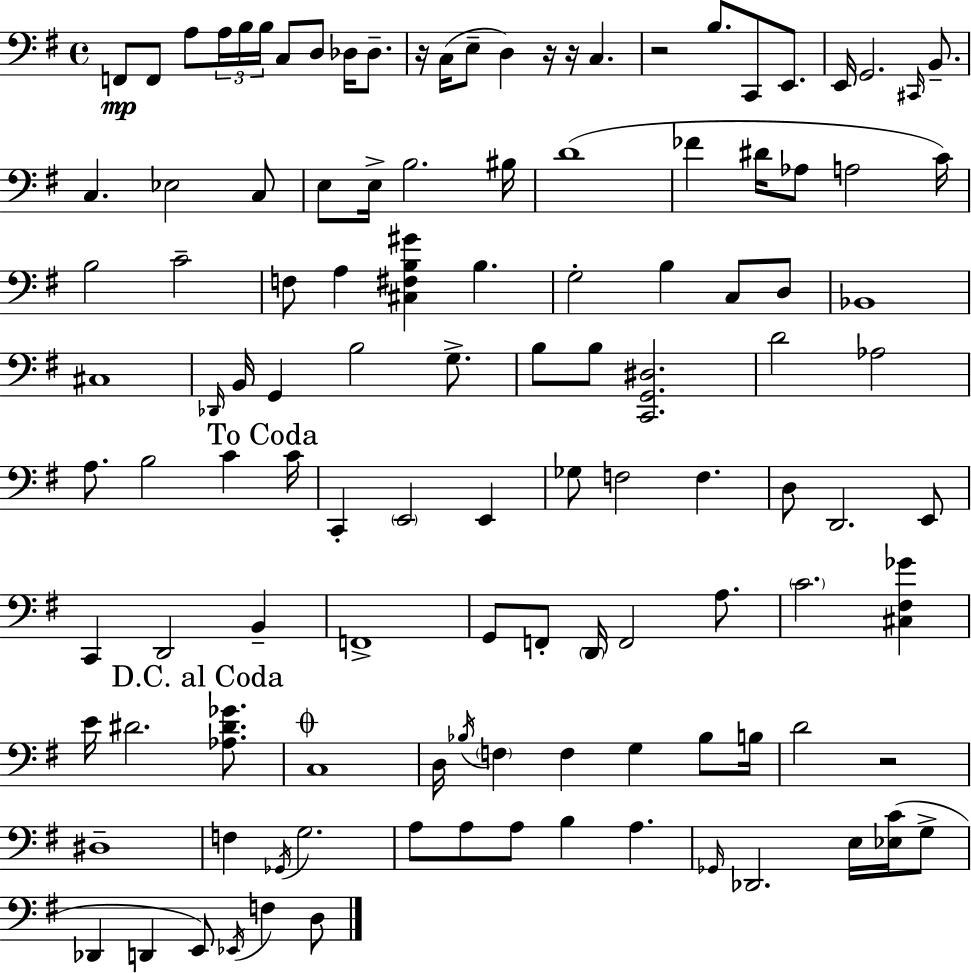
{
  \clef bass
  \time 4/4
  \defaultTimeSignature
  \key e \minor
  f,8\mp f,8 a8 \tuplet 3/2 { a16 b16 b16 } c8 d8 des16 des8.-- | r16 c16( e8-- d4) r16 r16 c4. | r2 b8. c,8 e,8. | e,16 g,2. \grace { cis,16 } b,8.-- | \break c4. ees2 c8 | e8 e16-> b2. bis16 | d'1( | fes'4 dis'16 aes8 a2 c'16) | \break b2 c'2-- | f8 a4 <cis fis b gis'>4 b4. | g2-. b4 c8 d8 | bes,1 | \break cis1 | \grace { des,16 } b,16 g,4 b2 g8.-> | b8 b8 <c, g, dis>2. | d'2 aes2 | \break a8. b2 c'4 c'16 | \once \override Score.RehearsalMark.break-visibility = #begin-of-line-invisible \once \override Score.RehearsalMark.self-alignment-X = #RIGHT \mark "To Coda" c,4-. \parenthesize e,2 e,4 | ges8 f2 f4. | d8 d,2. e,8 | \break c,4 d,2 b,4-- | f,1-> | g,8 f,8-. \parenthesize d,16 f,2 a8. | \parenthesize c'2. <cis fis ges'>4 | \break e'16 dis'2. <aes dis' ges'>8. | \once \override Score.RehearsalMark.break-visibility = #begin-of-line-invisible \once \override Score.RehearsalMark.self-alignment-X = #RIGHT \mark "D.C. al Coda" <>^\markup { \musicglyph "scripts.coda" } c1 | d16 \acciaccatura { bes16 } \parenthesize f4 f4 g4 bes8 b16 | d'2 r2 | \break dis1-- | f4 \acciaccatura { ges,16 } g2. | a8 a8 a8 b4 a4. | \grace { ges,16 } des,2. e16 <ees c'>16( g8-> | \break des,4 d,4 e,8) \acciaccatura { ees,16 } f4 d8 | \bar "|."
}